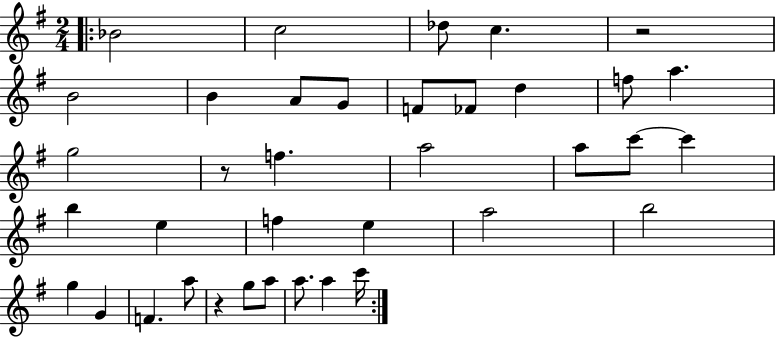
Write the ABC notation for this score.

X:1
T:
M:2/4
L:1/8
K:G
|: _B4 | c4 | _d c3 | z4 |
B4 | B2 A G | =F _F d2 | =f a3 |
g4 | z =f3 | a4 | a c'- c'2 |
b2 e2 | =f2 e2 | a4 | b4 |
g2 G2 | =F3 a | z2 g a | a3/2 a2 c'/2 :|